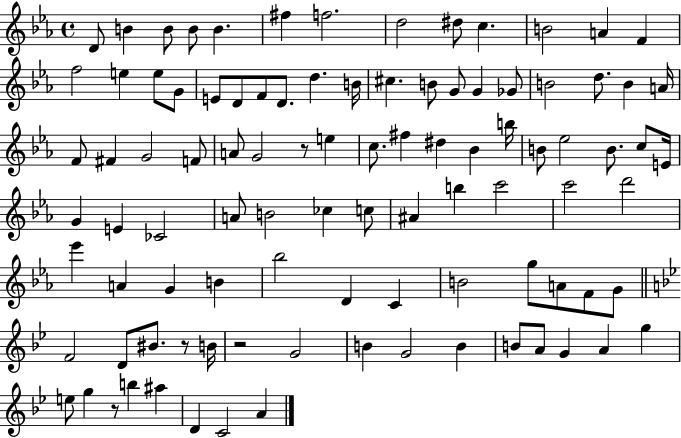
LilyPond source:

{
  \clef treble
  \time 4/4
  \defaultTimeSignature
  \key ees \major
  d'8 b'4 b'8 b'8 b'4. | fis''4 f''2. | d''2 dis''8 c''4. | b'2 a'4 f'4 | \break f''2 e''4 e''8 g'8 | e'8 d'8 f'8 d'8. d''4. b'16 | cis''4. b'8 g'8 g'4 ges'8 | b'2 d''8. b'4 a'16 | \break f'8 fis'4 g'2 f'8 | a'8 g'2 r8 e''4 | c''8. fis''4 dis''4 bes'4 b''16 | b'8 ees''2 b'8. c''8 e'16 | \break g'4 e'4 ces'2 | a'8 b'2 ces''4 c''8 | ais'4 b''4 c'''2 | c'''2 d'''2 | \break ees'''4 a'4 g'4 b'4 | bes''2 d'4 c'4 | b'2 g''8 a'8 f'8 g'8 | \bar "||" \break \key g \minor f'2 d'8 bis'8. r8 b'16 | r2 g'2 | b'4 g'2 b'4 | b'8 a'8 g'4 a'4 g''4 | \break e''8 g''4 r8 b''4 ais''4 | d'4 c'2 a'4 | \bar "|."
}